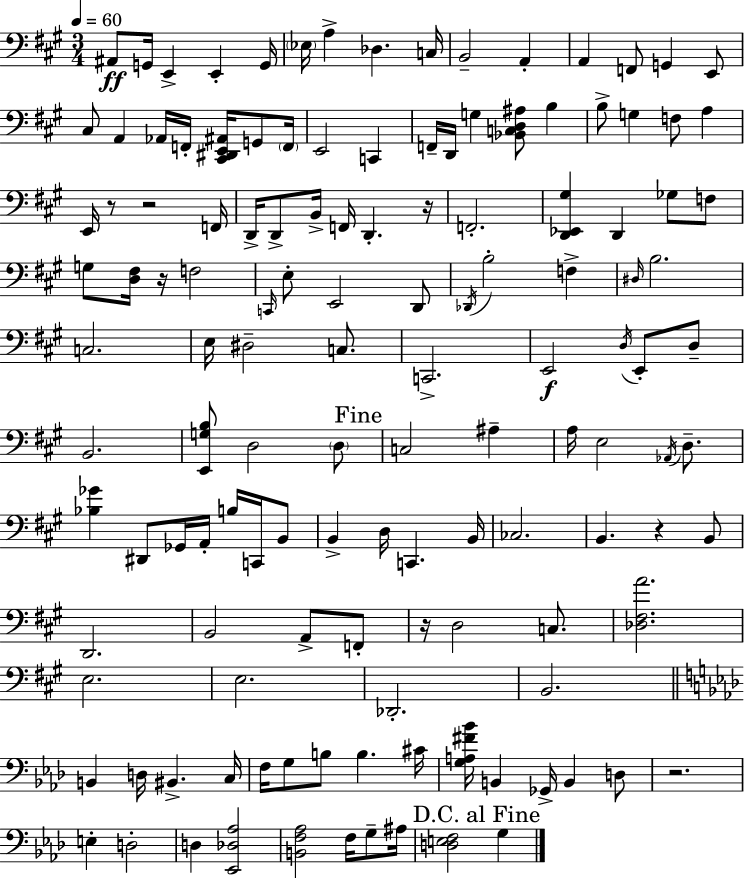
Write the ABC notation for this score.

X:1
T:
M:3/4
L:1/8
Q:1/4=60
K:A clef=bass
!ff!^A,, =G,,/2 !accent!E,,2 .E,,2 =G,,/2 | _E,/2 !accent!A,2 _D,3 =C,/2 | !tenuto!B,,4 .A,,2 | A,,2 =F,, =G,,2 E,, |
C, A,,2 _A,,/2 .=F,,/2 [C,,^D,,E,,^A,,]/2 =G,, =F,,/2 | E,,4 =C,,2 | !tenuto!=F,,/2 D,,/2 =G,2 [_B,,=C,D,^A,] =B,2 | !accent!B, =G,2 =F, A,2 |
E,,/2 z z4 =F,,/2 | !accent!D,,/2 !accent!D,, !accent!B,,/2 =F,,/2 .D,,3 z/2 | .=F,,6 | [D,,_E,,G,]2 D,,2 _G, =F, |
=G, [D,F,]/2 z/2 =F,4 | {=C,,/2} .E, E,,4 D,, | {/_D,,/2} .B,4 !accent!=F,2 | {^D,/2} B,6 |
=C,6 | E,/2 !tenuto!^D,4 =C,3/2 | !accent!=C,,6 | !f!E,,4 {/D,/2} .E,, !tenuto!D, |
B,,6 | [E,,=G,B,] D,4 D, "^Fine"| =C,4 !tenuto!^A,2 | A,/2 E,4 {/_A,,/2} !tenuto!D,3/2 |
[_B,_G]2 ^D,, _G,,/2 .A,,/2 =B,/2 =C,,/2 =B,, | !accent!B,,2 D,/2 =C,,3 B,,/2 | _C,6 | B,,3 z2 B,, |
D,,6 | B,,4 !accent!A,, .=F,, | z/2 D,4 =C,3/2 | [_D,F,A]6 |
E,6 | E,6 | ._D,,6 | B,,6 ||
K:Fm clef=bass
=B,,2 =D,/2 !accent!^B,,3 C,/2 | F,/2 G, =B, =B,3 ^C/2 | [G,=A,^FB]/2 =B,,2 !accent!_G,,/2 =B,,2 =D, | z6 |
.=E,2 .=D,4 | =D,2 [E,,_D,A,]4 | [=B,,F,A,]4 F,/2 !tenuto!G, ^A,/2 | [=D,=E,F,]4 G,2 "^D.C. al Fine"|]